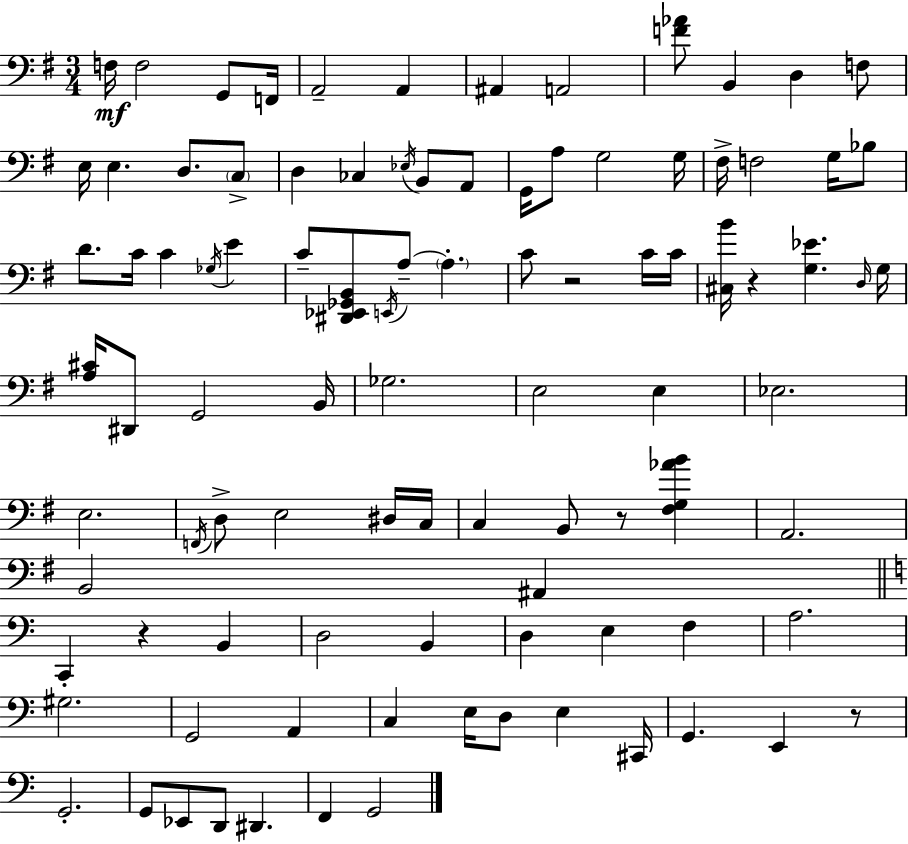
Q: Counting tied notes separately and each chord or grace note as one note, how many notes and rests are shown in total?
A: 96